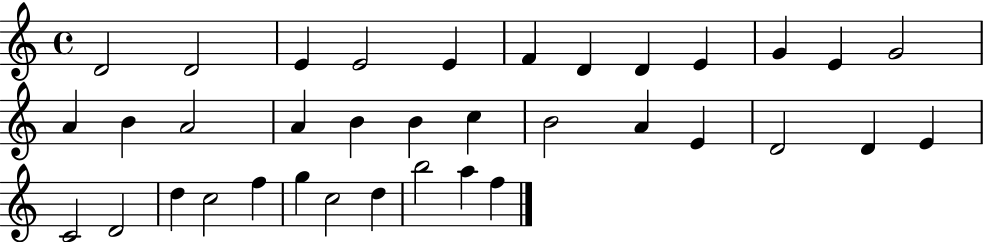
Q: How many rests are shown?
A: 0